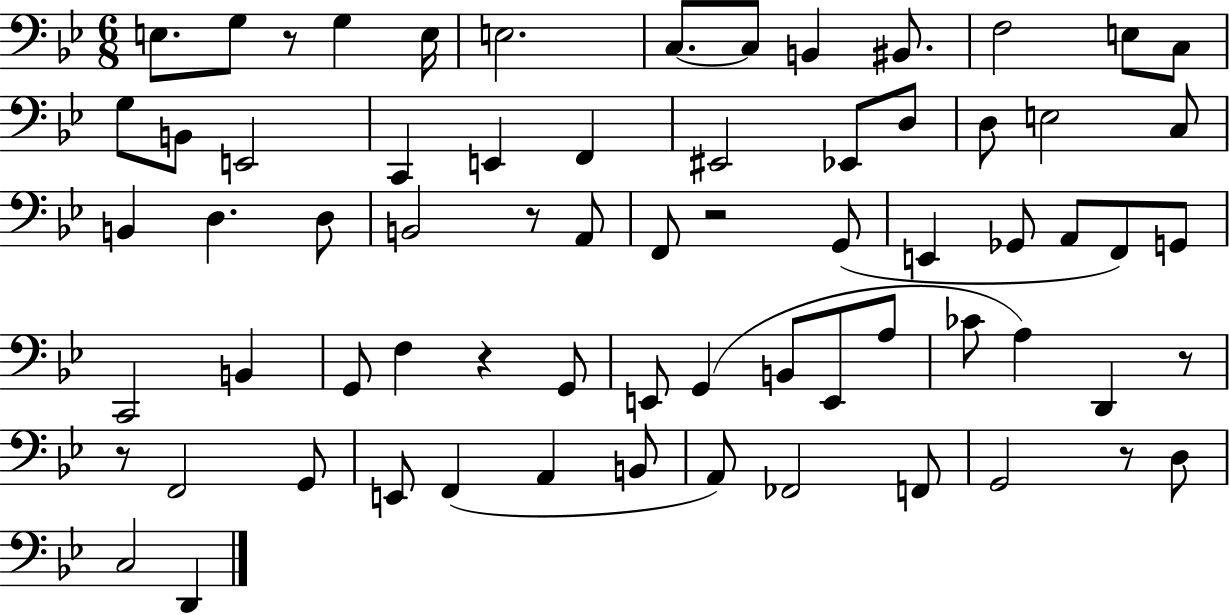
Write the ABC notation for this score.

X:1
T:
M:6/8
L:1/8
K:Bb clef=bass
=E,3/2 G, z G,2 =E,/2 | =E,6 | C,3/2- C, =B,,2 ^B,,3/2 | F,4 =E, C, |
G, =B,, =E,,4 | C,,2 =E,,2 F,,2 | ^E,,4 _E,, D, | D, =E,4 C, |
=B,,2 D,3 D, | =B,,4 z A,, | F,, z4 (G,, | =E,,2 _G,, A,, F,,) =G,, |
C,,4 =B,,2 | G,, F,2 z2 G,, | =E,, (G,,2 =B,, =E,, A, | _C A,2) D,,2 z |
z F,,4 G,, | =E,, (F,,2 A,,2 =B,, | A,,) _F,,4 =F,, | G,,4 z D, |
C,4 D,,2 |]